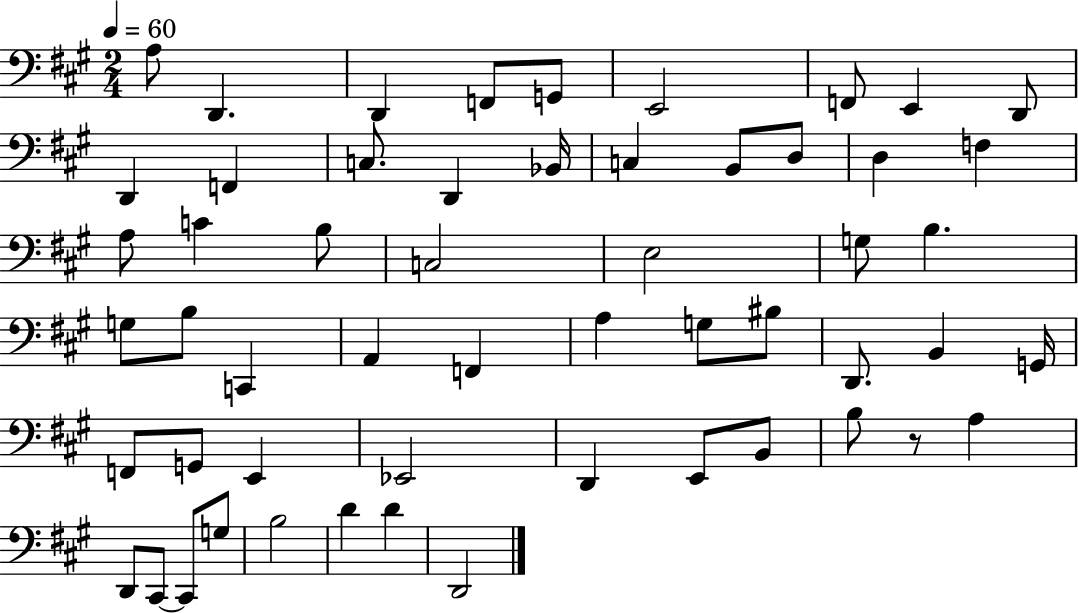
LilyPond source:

{
  \clef bass
  \numericTimeSignature
  \time 2/4
  \key a \major
  \tempo 4 = 60
  a8 d,4. | d,4 f,8 g,8 | e,2 | f,8 e,4 d,8 | \break d,4 f,4 | c8. d,4 bes,16 | c4 b,8 d8 | d4 f4 | \break a8 c'4 b8 | c2 | e2 | g8 b4. | \break g8 b8 c,4 | a,4 f,4 | a4 g8 bis8 | d,8. b,4 g,16 | \break f,8 g,8 e,4 | ees,2 | d,4 e,8 b,8 | b8 r8 a4 | \break d,8 cis,8~ cis,8 g8 | b2 | d'4 d'4 | d,2 | \break \bar "|."
}